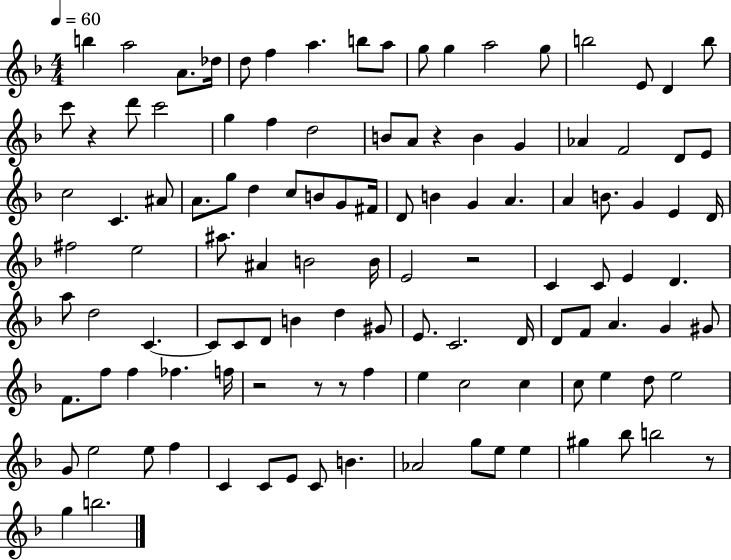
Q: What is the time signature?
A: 4/4